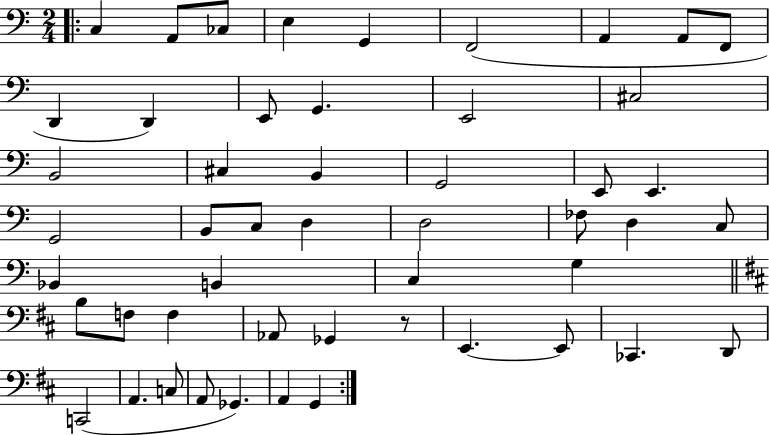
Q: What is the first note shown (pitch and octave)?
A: C3